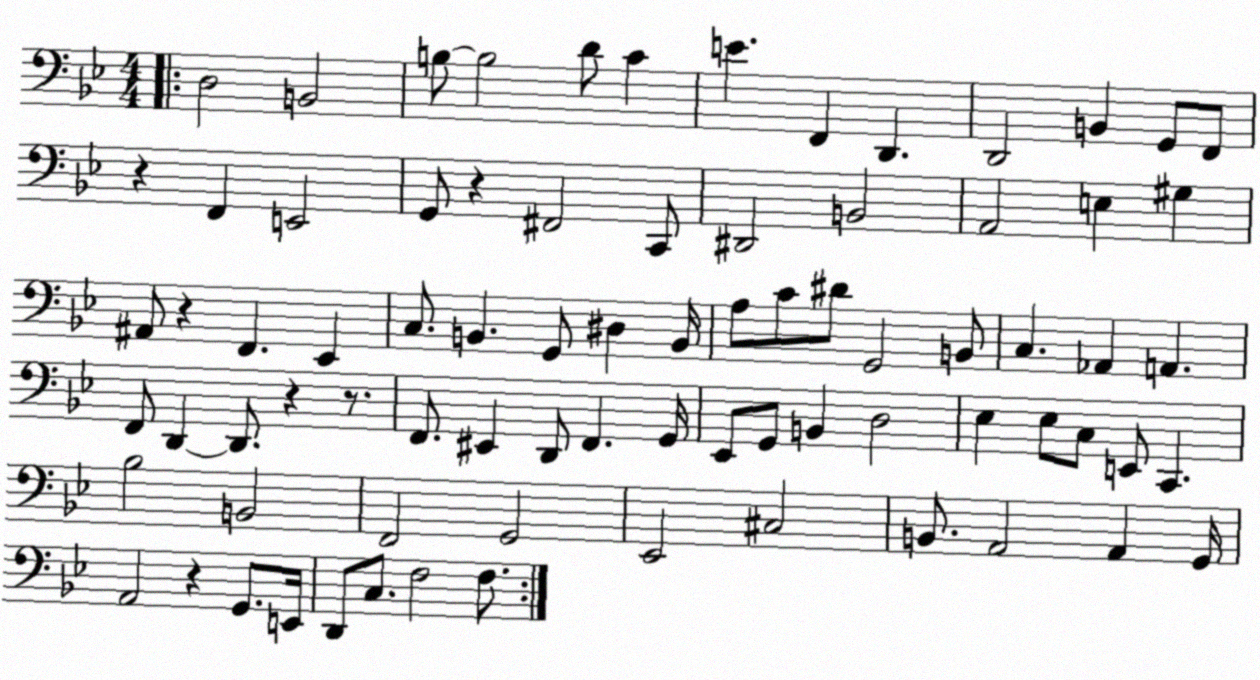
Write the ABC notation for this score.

X:1
T:
M:4/4
L:1/8
K:Bb clef=bass
|: D,4 =B,,4 | =B,- =B,4 D C2 | =E3 F,,2 D,,3 | D,,4 =B,,2 G,, F,, |
z2 F,,2 =E,,4 | G,, z2 ^F,,4 C,, | ^D,,4 =B,,4 | A,,4 =E,2 ^G,2 |
^A,, z2 F,,3 E,,2 | C,3/2 =B,,3 G,, ^D,2 =B,,/2 | A, C ^D G,,4 =B,, | C,3 _A,,2 =A,,3 |
F,, D,,2- D,,3/2 z2 z3/2 | F,,3/2 ^E,,2 D,, F,,3 G,,/2 | E,, G,, =B,,2 D,4 | E,2 E, C, =E,, C,,3 |
B,4 =B,,4 | F,,4 G,,4 | E,,4 ^C,4 | =B,,3/2 A,,4 A,,2 G,,/2 |
A,,4 z2 G,,3/2 =E,,/2 | D,, C,3/2 F,4 F,3/2 :|